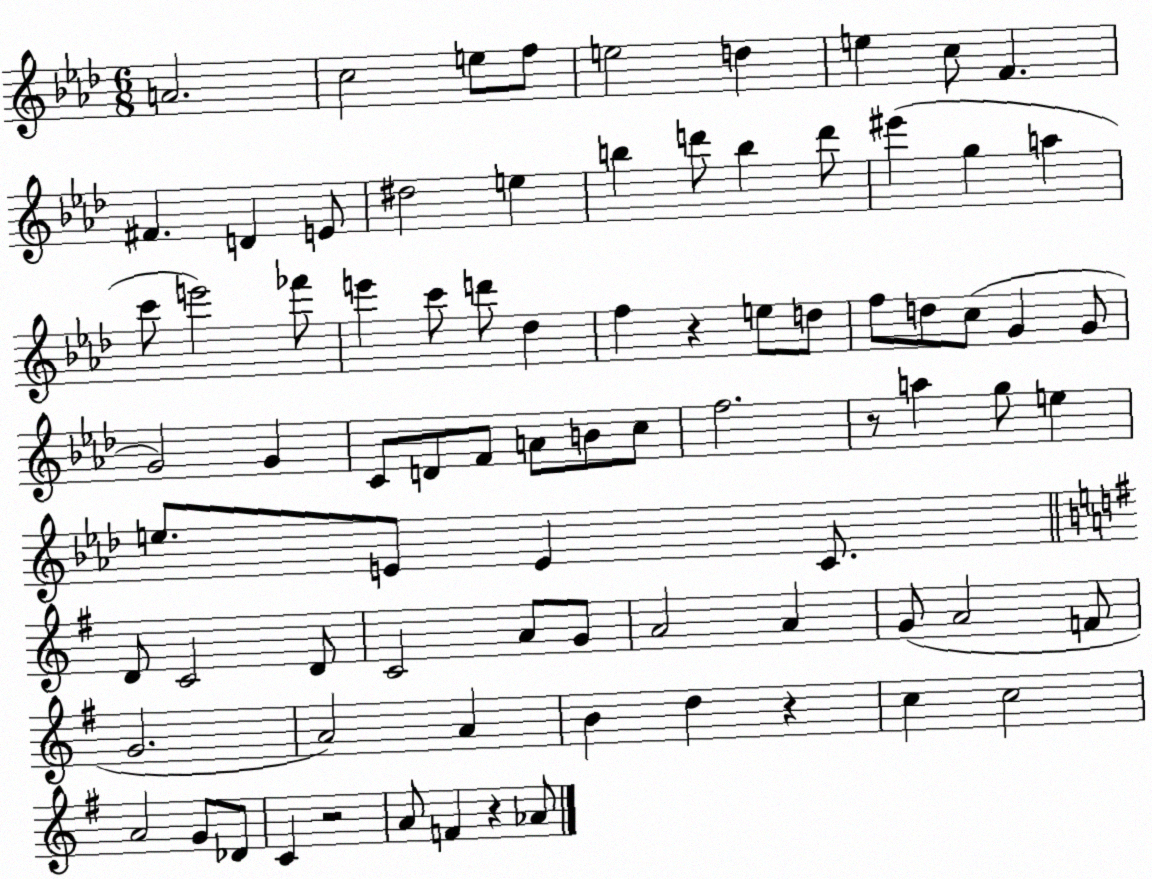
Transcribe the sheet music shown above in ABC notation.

X:1
T:
M:6/8
L:1/8
K:Ab
=A6 | c4 =e f | =e4 =d2 | =e2 c F3 |
^F3 =D2 =E | ^d4 =e2 | =b2 =d' =b2 =d' | (^e'2 g2 =a2 |
c' =e'4) _f' | =e'2 c' =d' _d2 | f2 z2 =e =d | f =d (c G2 G |
G4) G2 | C =D F =A =B c | f6 | z =a2 g =e2 |
=e3/2 =E =E2 C3/2 ||
K:G
D C4 D | C4 A G | A4 A2 | (G A4 =F |
G6 | A4) A2 | B2 d2 z2 | c2 c4 |
A4 G _D | C2 z4 | A =F2 z2 _A |]